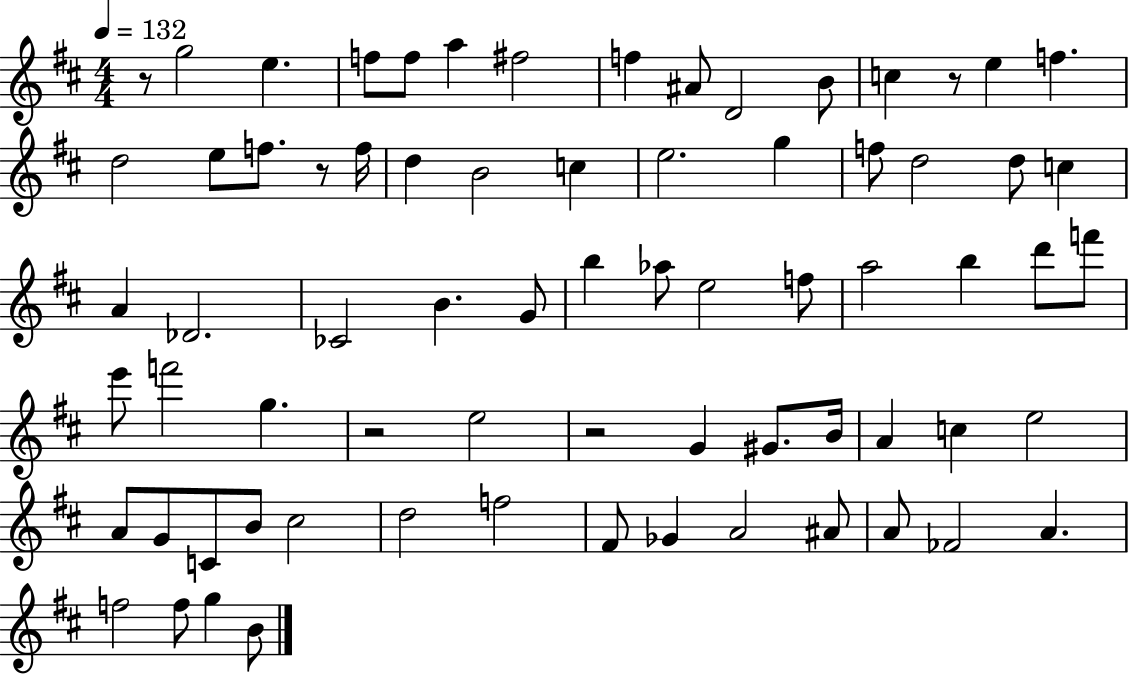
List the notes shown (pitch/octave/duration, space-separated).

R/e G5/h E5/q. F5/e F5/e A5/q F#5/h F5/q A#4/e D4/h B4/e C5/q R/e E5/q F5/q. D5/h E5/e F5/e. R/e F5/s D5/q B4/h C5/q E5/h. G5/q F5/e D5/h D5/e C5/q A4/q Db4/h. Cb4/h B4/q. G4/e B5/q Ab5/e E5/h F5/e A5/h B5/q D6/e F6/e E6/e F6/h G5/q. R/h E5/h R/h G4/q G#4/e. B4/s A4/q C5/q E5/h A4/e G4/e C4/e B4/e C#5/h D5/h F5/h F#4/e Gb4/q A4/h A#4/e A4/e Fb4/h A4/q. F5/h F5/e G5/q B4/e